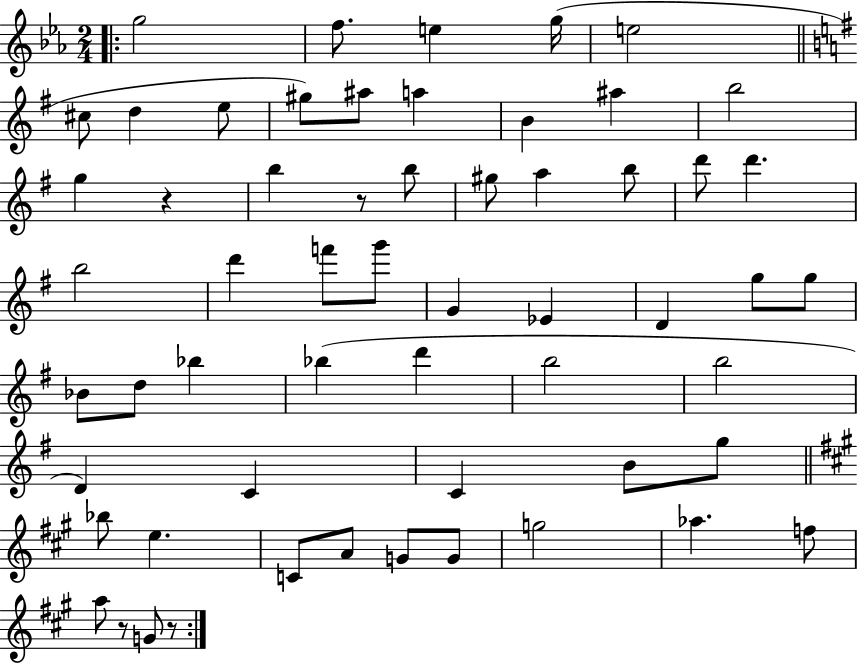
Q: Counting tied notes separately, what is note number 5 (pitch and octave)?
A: E5